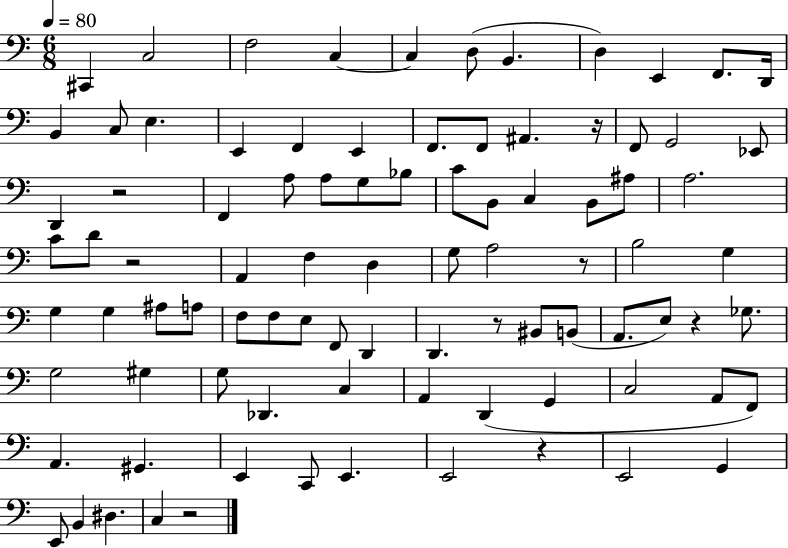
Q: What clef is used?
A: bass